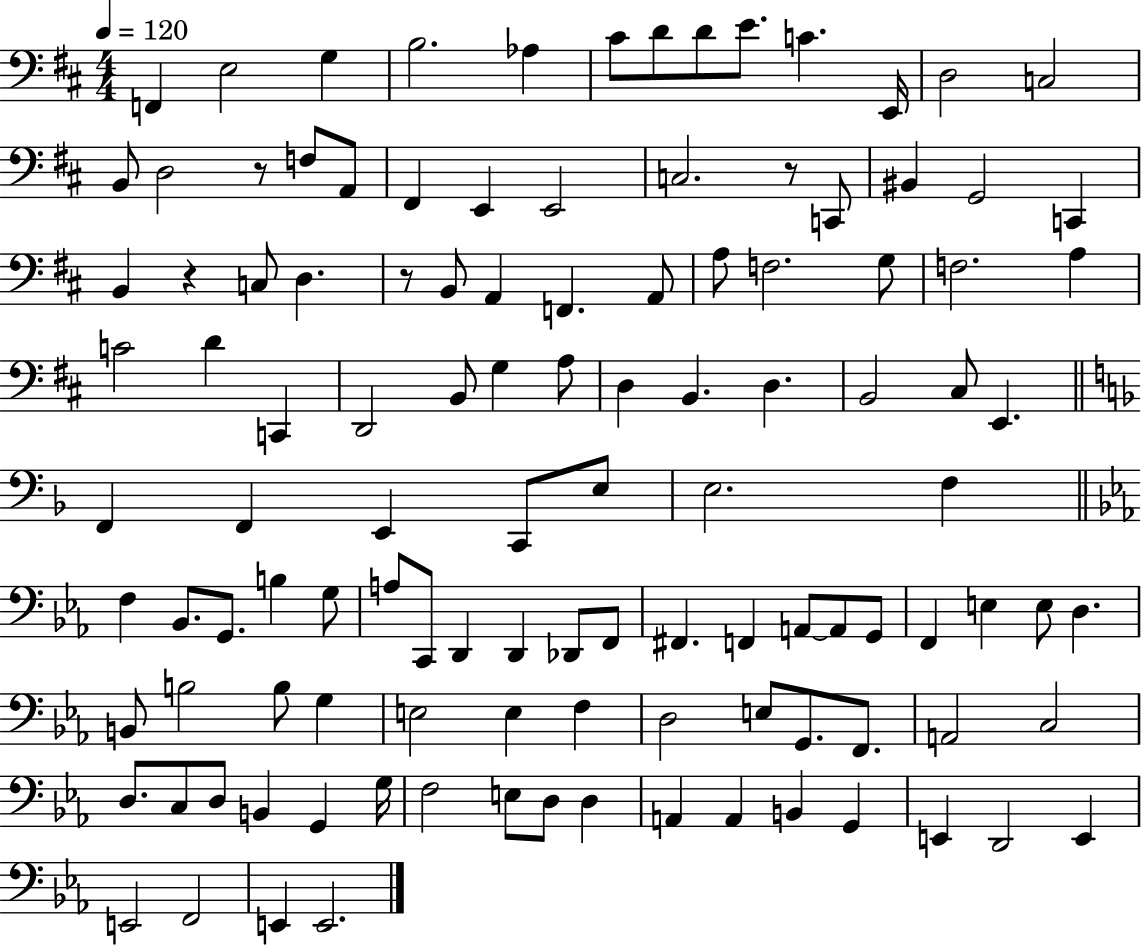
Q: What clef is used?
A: bass